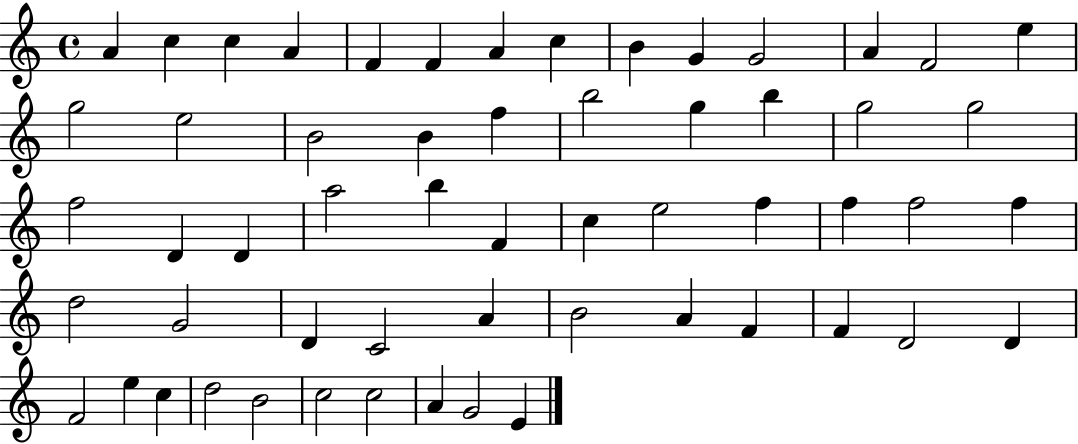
X:1
T:
M:C
L:1/8
K:C
A2 c2 c2 A2 | F2 F2 A2 c2 | B2 G2 G4 | A2 F4 e2 |
g4 e4 | B4 B2 f2 | b4 g2 b2 | g4 g4 |
f4 D2 D2 | a4 b2 F2 | c2 e4 f2 | f2 f4 f2 |
d4 G4 | D2 C4 A2 | B4 A2 F2 | F2 D4 D2 |
F4 e2 c2 | d4 B4 | c4 c4 | A2 G4 E2 |]